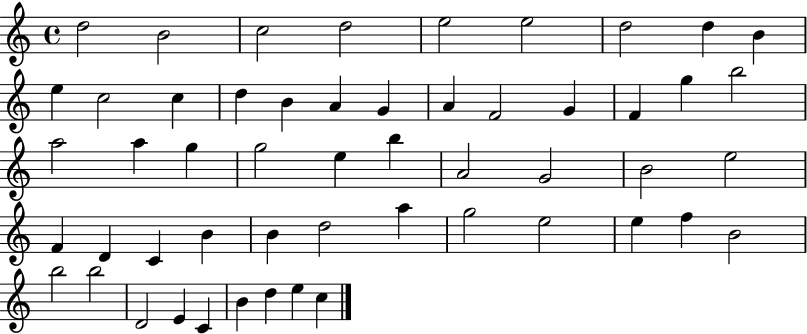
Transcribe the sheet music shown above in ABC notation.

X:1
T:
M:C
L:1/8
K:C
d4 B4 | c4 d4 | e4 e4 | d4 d2 B2 |
e2 c4 c2 | d2 B2 A2 G2 | A2 F4 G2 | F2 g2 b4 |
a4 a2 g2 | g4 e2 b2 | A4 G4 | B4 e4 |
F2 D2 C2 B2 | B2 d4 a2 | g4 e4 | e2 f2 B4 |
b4 b4 | D4 E2 C2 | B2 d2 e2 c2 |]